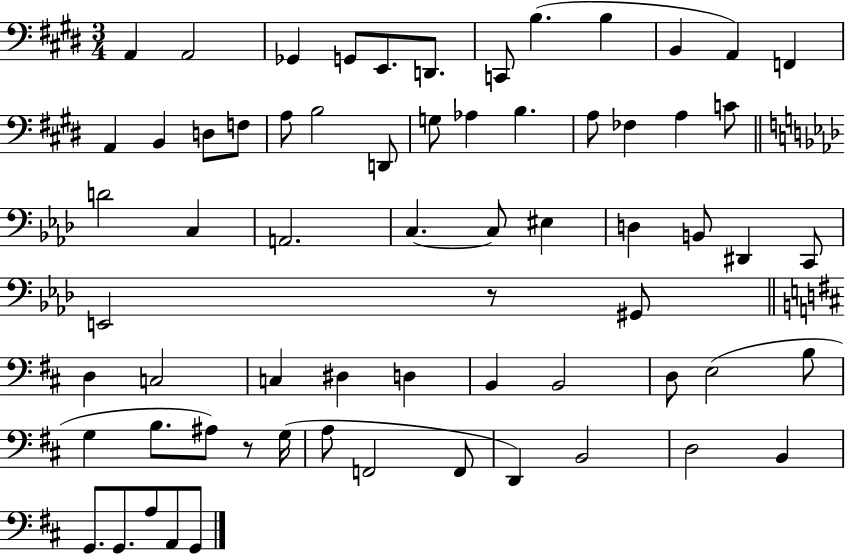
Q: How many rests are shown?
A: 2